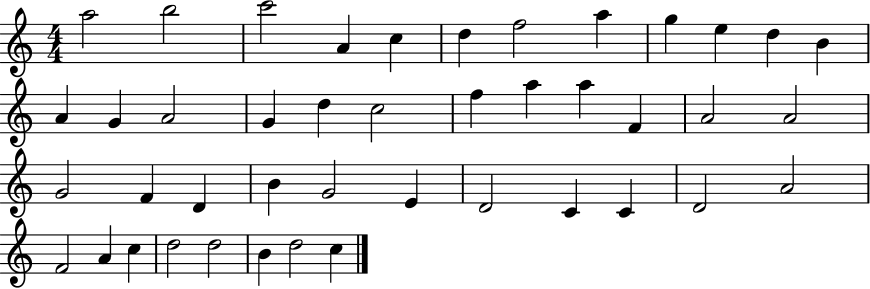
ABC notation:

X:1
T:
M:4/4
L:1/8
K:C
a4 b4 | c'4 A2 c2 | d2 f4 a2 | g2 e2 d2 B2 |
A2 G2 A4 | G2 d2 c4 | f2 a2 a2 F2 | A4 A4 |
G4 F2 D2 | B2 G4 E2 | D4 C2 C2 | D4 A4 |
F4 A2 c2 | d4 d4 | B2 d4 c2 |]